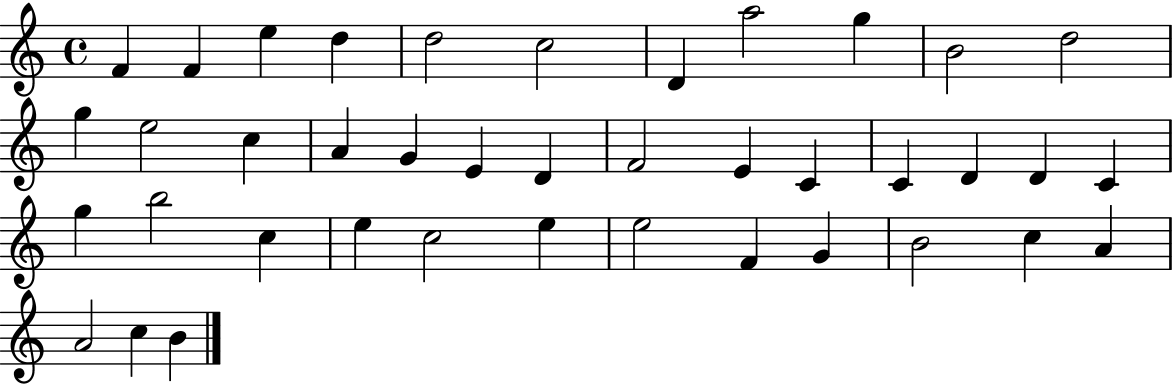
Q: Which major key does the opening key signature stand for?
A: C major